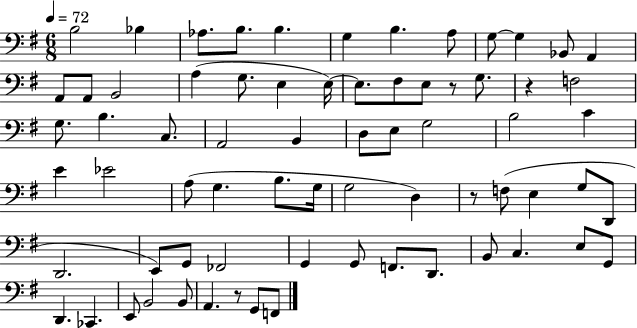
X:1
T:
M:6/8
L:1/8
Q:1/4=72
K:G clef=bass
B,4 _B,2 | _A,3/2 B,3/2 B,3 | G,2 B,3 A, | G,- G,2 _B,, A,,2 |
A,, A,, B,,4 | (A,2 G,3/2 E,2 E,/2-) | E,3/2 F, E, z G,3/2 | z2 =F,4 |
G,3/2 B,3 C,3/2 | A,,4 B,,2 | D, E, G,4 | B,4 C2 |
E2 _E4 | (A, G,3 B,3/2 G,/2 | G,4 D,2) | z (=F, E,2 G, D,, |
D,,6 | E,,) G,, _F,,4 | G,,2 G,, =F,,3/2 D,,3/2 | B,, C,3 E, G,, |
D,,3 _C,,3 | E,, B,,4 B,, | A,,3 z G,, =F,, |]